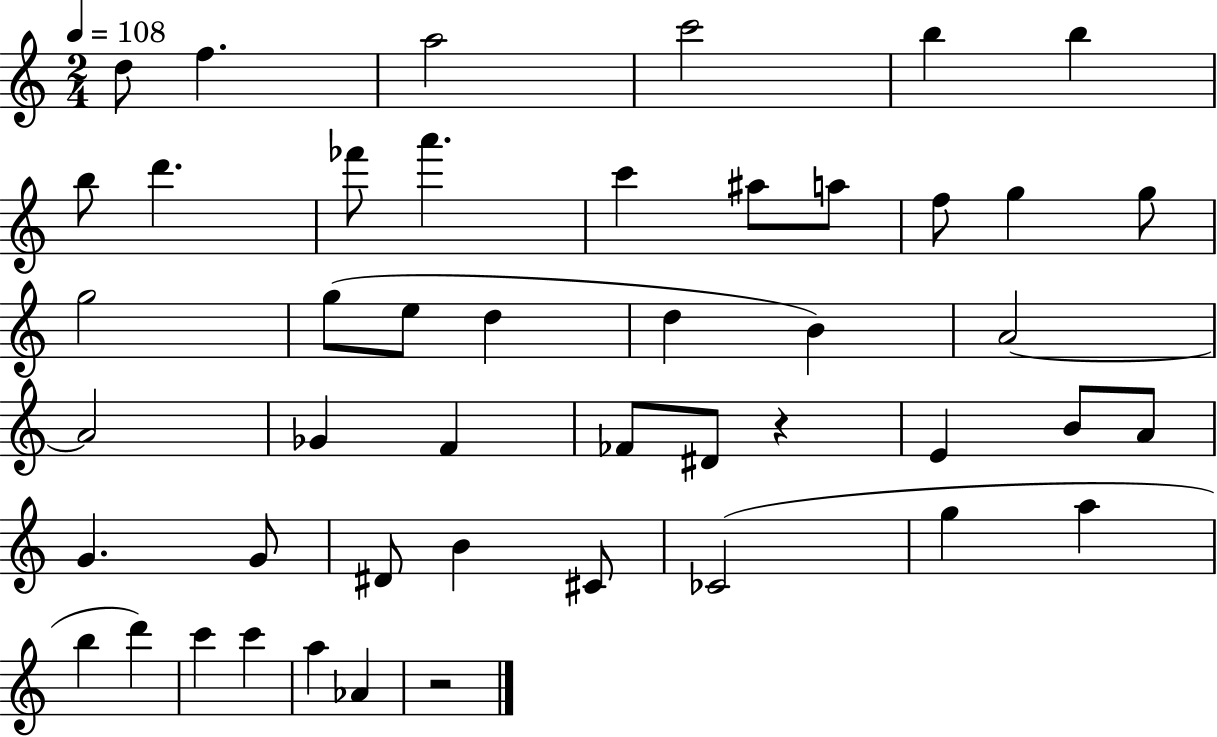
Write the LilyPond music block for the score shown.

{
  \clef treble
  \numericTimeSignature
  \time 2/4
  \key c \major
  \tempo 4 = 108
  d''8 f''4. | a''2 | c'''2 | b''4 b''4 | \break b''8 d'''4. | fes'''8 a'''4. | c'''4 ais''8 a''8 | f''8 g''4 g''8 | \break g''2 | g''8( e''8 d''4 | d''4 b'4) | a'2~ | \break a'2 | ges'4 f'4 | fes'8 dis'8 r4 | e'4 b'8 a'8 | \break g'4. g'8 | dis'8 b'4 cis'8 | ces'2( | g''4 a''4 | \break b''4 d'''4) | c'''4 c'''4 | a''4 aes'4 | r2 | \break \bar "|."
}